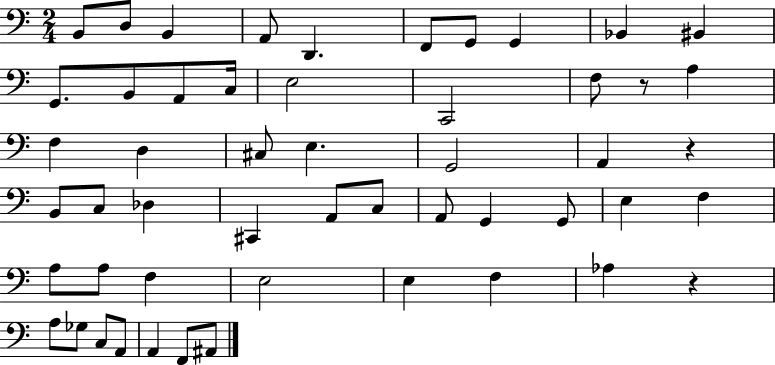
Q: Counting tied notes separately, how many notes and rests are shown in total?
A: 52